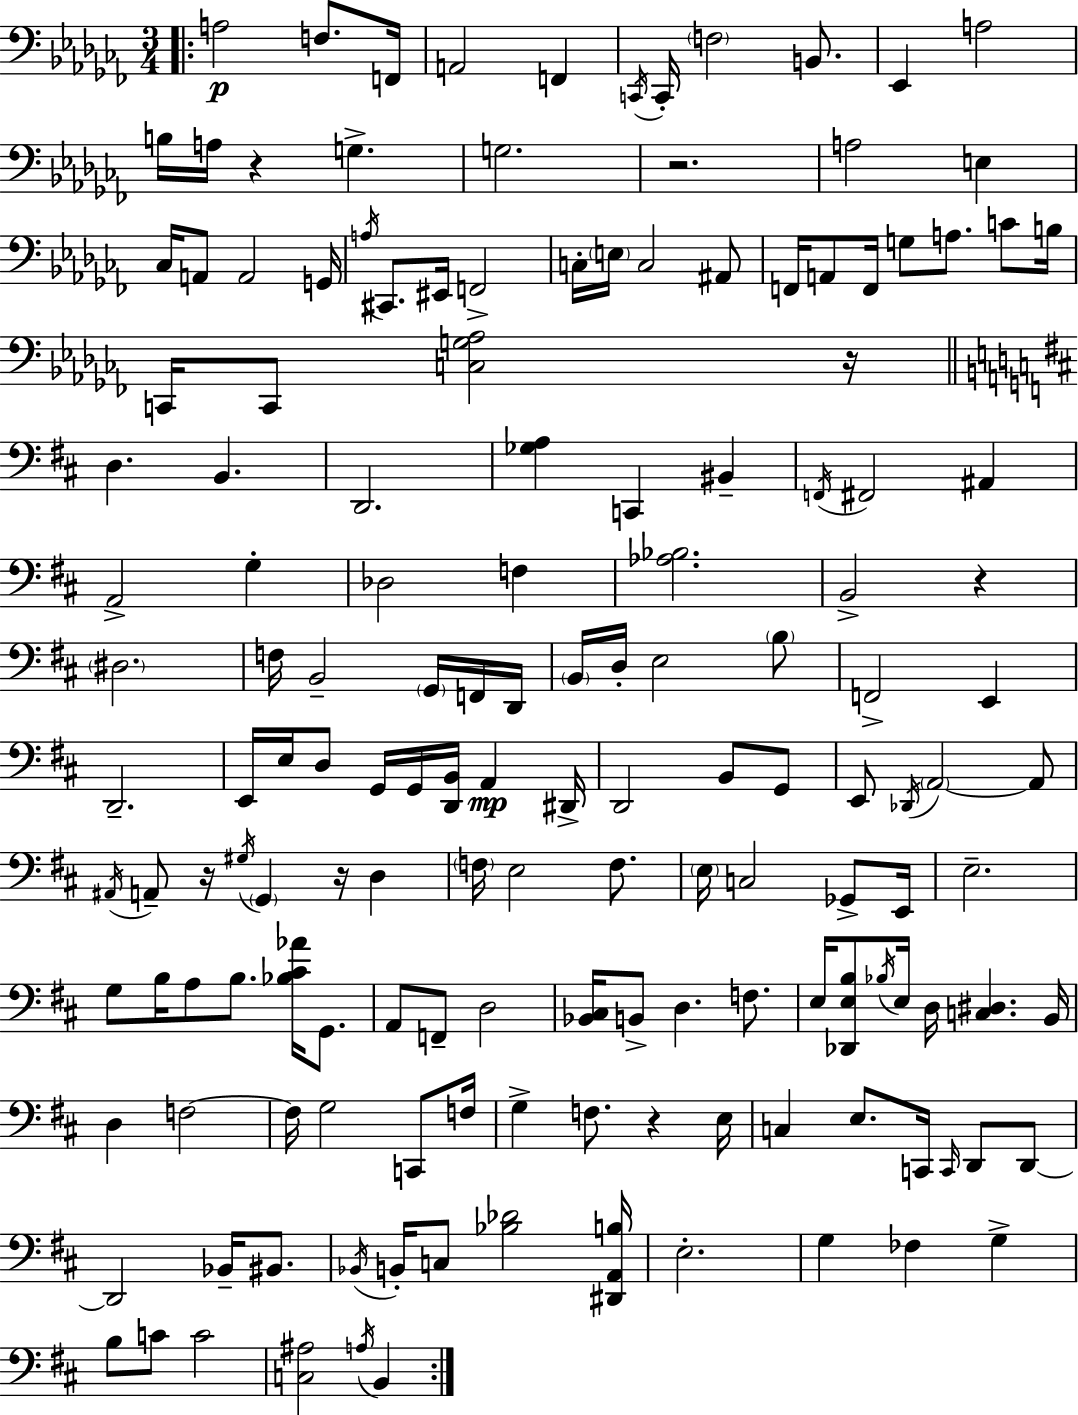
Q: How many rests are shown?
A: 7